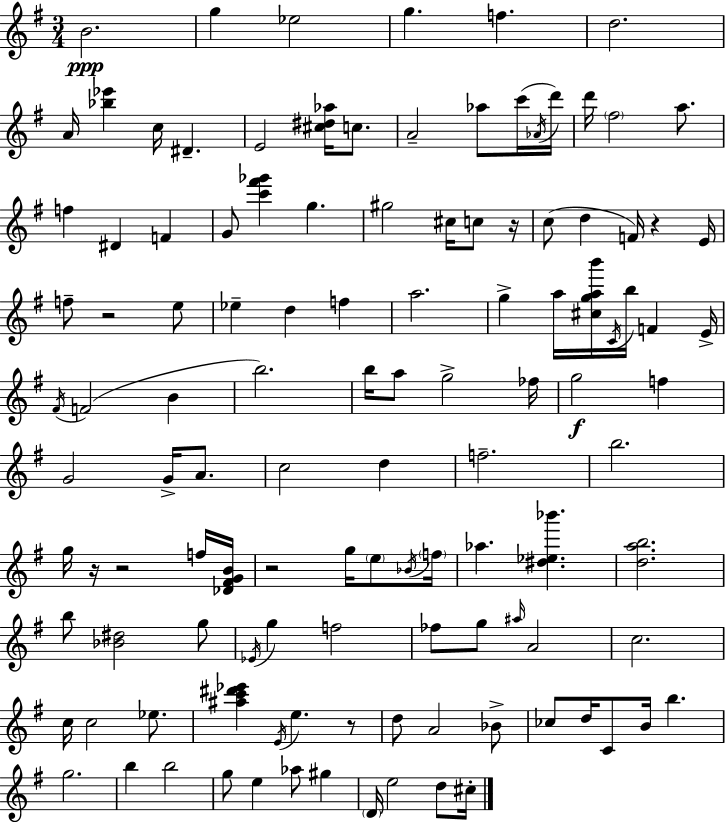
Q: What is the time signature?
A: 3/4